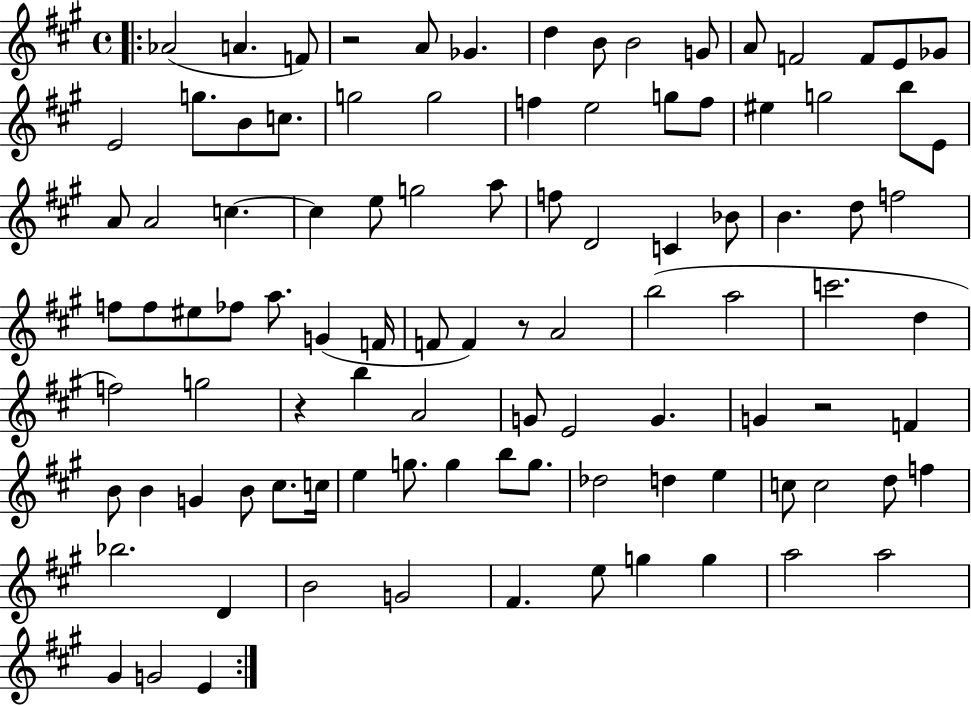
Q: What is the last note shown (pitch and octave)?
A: E4